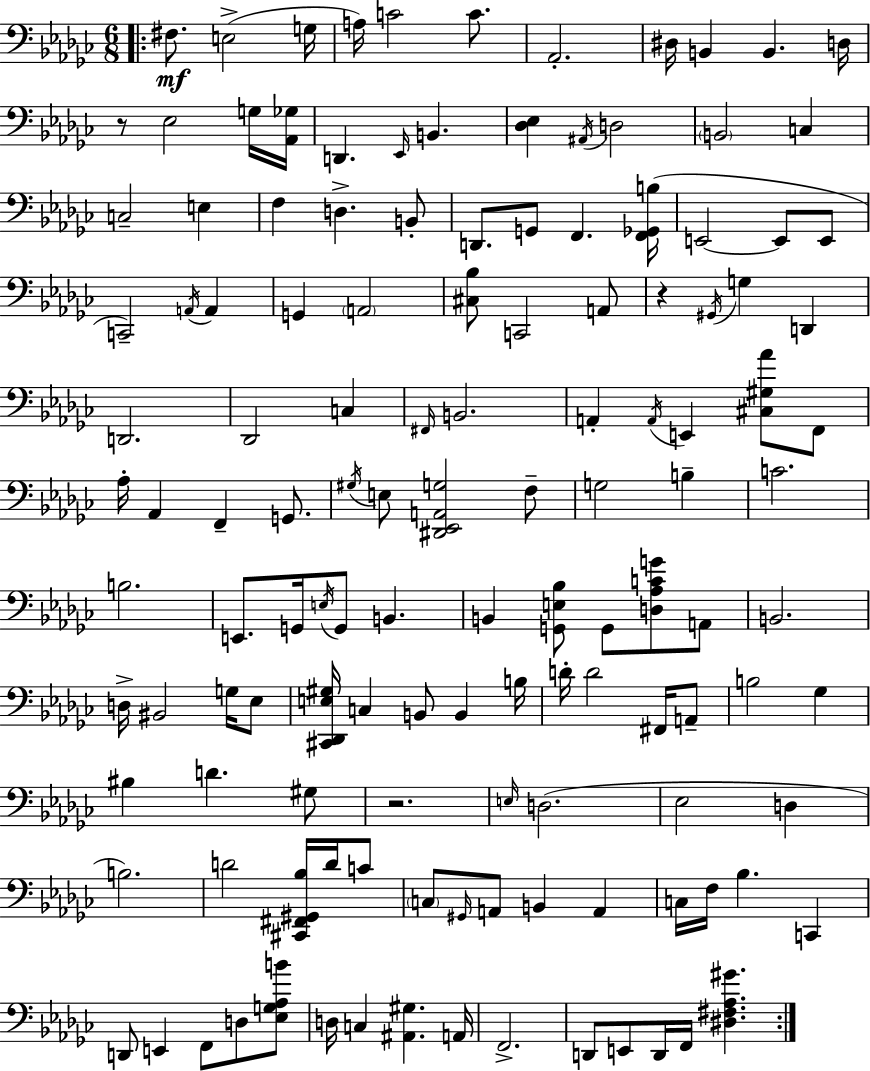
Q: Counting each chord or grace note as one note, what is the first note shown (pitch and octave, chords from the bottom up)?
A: F#3